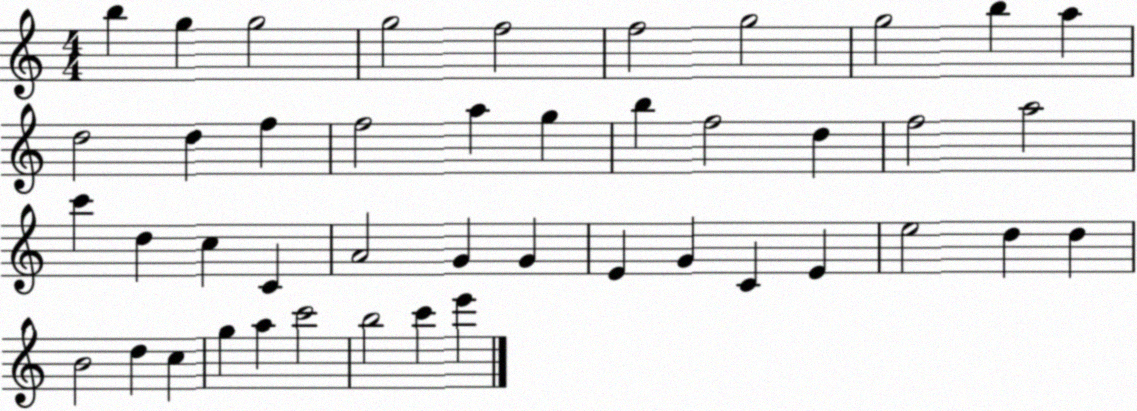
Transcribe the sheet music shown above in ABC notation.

X:1
T:
M:4/4
L:1/8
K:C
b2 g2 g4 | g4 f4 | f4 g4 | g4 b2 a2 |
d4 d2 f2 | f4 a2 g2 | b2 f4 d2 | f4 a4 |
c'2 d2 c2 C2 | A4 G2 G2 | E2 G2 C2 E2 | e4 d2 d2 |
B4 d2 c2 | g2 a2 c'4 | b4 c'2 e'2 |]